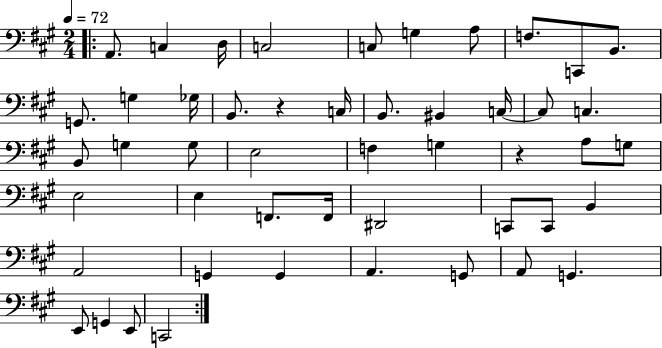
X:1
T:
M:2/4
L:1/8
Q:1/4=72
K:A clef=bass
|: A,,3/2 =C,2 D,/2 | =C,4 | =C, =G,2 A, | =F,3/2 =C,, B,,3/2 |
=G,,3/2 =G,2 _G,/2 | B,,3/2 z2 =C,/2 | B,,3/2 ^B,,2 =C,/2- | =C, =C,3 |
B,, =G,2 =G, | E,4 | =F,2 =G,2 | z2 A, =G, |
E,4 | E,2 =F,,3/2 =F,,/2 | ^D,,4 | =C,, =C,, B,,2 |
A,,4 | =G,,2 =G,,2 | A,,3 =G,, | A,, =G,,3 |
E,, =G,,2 E,, | =C,,4 :|